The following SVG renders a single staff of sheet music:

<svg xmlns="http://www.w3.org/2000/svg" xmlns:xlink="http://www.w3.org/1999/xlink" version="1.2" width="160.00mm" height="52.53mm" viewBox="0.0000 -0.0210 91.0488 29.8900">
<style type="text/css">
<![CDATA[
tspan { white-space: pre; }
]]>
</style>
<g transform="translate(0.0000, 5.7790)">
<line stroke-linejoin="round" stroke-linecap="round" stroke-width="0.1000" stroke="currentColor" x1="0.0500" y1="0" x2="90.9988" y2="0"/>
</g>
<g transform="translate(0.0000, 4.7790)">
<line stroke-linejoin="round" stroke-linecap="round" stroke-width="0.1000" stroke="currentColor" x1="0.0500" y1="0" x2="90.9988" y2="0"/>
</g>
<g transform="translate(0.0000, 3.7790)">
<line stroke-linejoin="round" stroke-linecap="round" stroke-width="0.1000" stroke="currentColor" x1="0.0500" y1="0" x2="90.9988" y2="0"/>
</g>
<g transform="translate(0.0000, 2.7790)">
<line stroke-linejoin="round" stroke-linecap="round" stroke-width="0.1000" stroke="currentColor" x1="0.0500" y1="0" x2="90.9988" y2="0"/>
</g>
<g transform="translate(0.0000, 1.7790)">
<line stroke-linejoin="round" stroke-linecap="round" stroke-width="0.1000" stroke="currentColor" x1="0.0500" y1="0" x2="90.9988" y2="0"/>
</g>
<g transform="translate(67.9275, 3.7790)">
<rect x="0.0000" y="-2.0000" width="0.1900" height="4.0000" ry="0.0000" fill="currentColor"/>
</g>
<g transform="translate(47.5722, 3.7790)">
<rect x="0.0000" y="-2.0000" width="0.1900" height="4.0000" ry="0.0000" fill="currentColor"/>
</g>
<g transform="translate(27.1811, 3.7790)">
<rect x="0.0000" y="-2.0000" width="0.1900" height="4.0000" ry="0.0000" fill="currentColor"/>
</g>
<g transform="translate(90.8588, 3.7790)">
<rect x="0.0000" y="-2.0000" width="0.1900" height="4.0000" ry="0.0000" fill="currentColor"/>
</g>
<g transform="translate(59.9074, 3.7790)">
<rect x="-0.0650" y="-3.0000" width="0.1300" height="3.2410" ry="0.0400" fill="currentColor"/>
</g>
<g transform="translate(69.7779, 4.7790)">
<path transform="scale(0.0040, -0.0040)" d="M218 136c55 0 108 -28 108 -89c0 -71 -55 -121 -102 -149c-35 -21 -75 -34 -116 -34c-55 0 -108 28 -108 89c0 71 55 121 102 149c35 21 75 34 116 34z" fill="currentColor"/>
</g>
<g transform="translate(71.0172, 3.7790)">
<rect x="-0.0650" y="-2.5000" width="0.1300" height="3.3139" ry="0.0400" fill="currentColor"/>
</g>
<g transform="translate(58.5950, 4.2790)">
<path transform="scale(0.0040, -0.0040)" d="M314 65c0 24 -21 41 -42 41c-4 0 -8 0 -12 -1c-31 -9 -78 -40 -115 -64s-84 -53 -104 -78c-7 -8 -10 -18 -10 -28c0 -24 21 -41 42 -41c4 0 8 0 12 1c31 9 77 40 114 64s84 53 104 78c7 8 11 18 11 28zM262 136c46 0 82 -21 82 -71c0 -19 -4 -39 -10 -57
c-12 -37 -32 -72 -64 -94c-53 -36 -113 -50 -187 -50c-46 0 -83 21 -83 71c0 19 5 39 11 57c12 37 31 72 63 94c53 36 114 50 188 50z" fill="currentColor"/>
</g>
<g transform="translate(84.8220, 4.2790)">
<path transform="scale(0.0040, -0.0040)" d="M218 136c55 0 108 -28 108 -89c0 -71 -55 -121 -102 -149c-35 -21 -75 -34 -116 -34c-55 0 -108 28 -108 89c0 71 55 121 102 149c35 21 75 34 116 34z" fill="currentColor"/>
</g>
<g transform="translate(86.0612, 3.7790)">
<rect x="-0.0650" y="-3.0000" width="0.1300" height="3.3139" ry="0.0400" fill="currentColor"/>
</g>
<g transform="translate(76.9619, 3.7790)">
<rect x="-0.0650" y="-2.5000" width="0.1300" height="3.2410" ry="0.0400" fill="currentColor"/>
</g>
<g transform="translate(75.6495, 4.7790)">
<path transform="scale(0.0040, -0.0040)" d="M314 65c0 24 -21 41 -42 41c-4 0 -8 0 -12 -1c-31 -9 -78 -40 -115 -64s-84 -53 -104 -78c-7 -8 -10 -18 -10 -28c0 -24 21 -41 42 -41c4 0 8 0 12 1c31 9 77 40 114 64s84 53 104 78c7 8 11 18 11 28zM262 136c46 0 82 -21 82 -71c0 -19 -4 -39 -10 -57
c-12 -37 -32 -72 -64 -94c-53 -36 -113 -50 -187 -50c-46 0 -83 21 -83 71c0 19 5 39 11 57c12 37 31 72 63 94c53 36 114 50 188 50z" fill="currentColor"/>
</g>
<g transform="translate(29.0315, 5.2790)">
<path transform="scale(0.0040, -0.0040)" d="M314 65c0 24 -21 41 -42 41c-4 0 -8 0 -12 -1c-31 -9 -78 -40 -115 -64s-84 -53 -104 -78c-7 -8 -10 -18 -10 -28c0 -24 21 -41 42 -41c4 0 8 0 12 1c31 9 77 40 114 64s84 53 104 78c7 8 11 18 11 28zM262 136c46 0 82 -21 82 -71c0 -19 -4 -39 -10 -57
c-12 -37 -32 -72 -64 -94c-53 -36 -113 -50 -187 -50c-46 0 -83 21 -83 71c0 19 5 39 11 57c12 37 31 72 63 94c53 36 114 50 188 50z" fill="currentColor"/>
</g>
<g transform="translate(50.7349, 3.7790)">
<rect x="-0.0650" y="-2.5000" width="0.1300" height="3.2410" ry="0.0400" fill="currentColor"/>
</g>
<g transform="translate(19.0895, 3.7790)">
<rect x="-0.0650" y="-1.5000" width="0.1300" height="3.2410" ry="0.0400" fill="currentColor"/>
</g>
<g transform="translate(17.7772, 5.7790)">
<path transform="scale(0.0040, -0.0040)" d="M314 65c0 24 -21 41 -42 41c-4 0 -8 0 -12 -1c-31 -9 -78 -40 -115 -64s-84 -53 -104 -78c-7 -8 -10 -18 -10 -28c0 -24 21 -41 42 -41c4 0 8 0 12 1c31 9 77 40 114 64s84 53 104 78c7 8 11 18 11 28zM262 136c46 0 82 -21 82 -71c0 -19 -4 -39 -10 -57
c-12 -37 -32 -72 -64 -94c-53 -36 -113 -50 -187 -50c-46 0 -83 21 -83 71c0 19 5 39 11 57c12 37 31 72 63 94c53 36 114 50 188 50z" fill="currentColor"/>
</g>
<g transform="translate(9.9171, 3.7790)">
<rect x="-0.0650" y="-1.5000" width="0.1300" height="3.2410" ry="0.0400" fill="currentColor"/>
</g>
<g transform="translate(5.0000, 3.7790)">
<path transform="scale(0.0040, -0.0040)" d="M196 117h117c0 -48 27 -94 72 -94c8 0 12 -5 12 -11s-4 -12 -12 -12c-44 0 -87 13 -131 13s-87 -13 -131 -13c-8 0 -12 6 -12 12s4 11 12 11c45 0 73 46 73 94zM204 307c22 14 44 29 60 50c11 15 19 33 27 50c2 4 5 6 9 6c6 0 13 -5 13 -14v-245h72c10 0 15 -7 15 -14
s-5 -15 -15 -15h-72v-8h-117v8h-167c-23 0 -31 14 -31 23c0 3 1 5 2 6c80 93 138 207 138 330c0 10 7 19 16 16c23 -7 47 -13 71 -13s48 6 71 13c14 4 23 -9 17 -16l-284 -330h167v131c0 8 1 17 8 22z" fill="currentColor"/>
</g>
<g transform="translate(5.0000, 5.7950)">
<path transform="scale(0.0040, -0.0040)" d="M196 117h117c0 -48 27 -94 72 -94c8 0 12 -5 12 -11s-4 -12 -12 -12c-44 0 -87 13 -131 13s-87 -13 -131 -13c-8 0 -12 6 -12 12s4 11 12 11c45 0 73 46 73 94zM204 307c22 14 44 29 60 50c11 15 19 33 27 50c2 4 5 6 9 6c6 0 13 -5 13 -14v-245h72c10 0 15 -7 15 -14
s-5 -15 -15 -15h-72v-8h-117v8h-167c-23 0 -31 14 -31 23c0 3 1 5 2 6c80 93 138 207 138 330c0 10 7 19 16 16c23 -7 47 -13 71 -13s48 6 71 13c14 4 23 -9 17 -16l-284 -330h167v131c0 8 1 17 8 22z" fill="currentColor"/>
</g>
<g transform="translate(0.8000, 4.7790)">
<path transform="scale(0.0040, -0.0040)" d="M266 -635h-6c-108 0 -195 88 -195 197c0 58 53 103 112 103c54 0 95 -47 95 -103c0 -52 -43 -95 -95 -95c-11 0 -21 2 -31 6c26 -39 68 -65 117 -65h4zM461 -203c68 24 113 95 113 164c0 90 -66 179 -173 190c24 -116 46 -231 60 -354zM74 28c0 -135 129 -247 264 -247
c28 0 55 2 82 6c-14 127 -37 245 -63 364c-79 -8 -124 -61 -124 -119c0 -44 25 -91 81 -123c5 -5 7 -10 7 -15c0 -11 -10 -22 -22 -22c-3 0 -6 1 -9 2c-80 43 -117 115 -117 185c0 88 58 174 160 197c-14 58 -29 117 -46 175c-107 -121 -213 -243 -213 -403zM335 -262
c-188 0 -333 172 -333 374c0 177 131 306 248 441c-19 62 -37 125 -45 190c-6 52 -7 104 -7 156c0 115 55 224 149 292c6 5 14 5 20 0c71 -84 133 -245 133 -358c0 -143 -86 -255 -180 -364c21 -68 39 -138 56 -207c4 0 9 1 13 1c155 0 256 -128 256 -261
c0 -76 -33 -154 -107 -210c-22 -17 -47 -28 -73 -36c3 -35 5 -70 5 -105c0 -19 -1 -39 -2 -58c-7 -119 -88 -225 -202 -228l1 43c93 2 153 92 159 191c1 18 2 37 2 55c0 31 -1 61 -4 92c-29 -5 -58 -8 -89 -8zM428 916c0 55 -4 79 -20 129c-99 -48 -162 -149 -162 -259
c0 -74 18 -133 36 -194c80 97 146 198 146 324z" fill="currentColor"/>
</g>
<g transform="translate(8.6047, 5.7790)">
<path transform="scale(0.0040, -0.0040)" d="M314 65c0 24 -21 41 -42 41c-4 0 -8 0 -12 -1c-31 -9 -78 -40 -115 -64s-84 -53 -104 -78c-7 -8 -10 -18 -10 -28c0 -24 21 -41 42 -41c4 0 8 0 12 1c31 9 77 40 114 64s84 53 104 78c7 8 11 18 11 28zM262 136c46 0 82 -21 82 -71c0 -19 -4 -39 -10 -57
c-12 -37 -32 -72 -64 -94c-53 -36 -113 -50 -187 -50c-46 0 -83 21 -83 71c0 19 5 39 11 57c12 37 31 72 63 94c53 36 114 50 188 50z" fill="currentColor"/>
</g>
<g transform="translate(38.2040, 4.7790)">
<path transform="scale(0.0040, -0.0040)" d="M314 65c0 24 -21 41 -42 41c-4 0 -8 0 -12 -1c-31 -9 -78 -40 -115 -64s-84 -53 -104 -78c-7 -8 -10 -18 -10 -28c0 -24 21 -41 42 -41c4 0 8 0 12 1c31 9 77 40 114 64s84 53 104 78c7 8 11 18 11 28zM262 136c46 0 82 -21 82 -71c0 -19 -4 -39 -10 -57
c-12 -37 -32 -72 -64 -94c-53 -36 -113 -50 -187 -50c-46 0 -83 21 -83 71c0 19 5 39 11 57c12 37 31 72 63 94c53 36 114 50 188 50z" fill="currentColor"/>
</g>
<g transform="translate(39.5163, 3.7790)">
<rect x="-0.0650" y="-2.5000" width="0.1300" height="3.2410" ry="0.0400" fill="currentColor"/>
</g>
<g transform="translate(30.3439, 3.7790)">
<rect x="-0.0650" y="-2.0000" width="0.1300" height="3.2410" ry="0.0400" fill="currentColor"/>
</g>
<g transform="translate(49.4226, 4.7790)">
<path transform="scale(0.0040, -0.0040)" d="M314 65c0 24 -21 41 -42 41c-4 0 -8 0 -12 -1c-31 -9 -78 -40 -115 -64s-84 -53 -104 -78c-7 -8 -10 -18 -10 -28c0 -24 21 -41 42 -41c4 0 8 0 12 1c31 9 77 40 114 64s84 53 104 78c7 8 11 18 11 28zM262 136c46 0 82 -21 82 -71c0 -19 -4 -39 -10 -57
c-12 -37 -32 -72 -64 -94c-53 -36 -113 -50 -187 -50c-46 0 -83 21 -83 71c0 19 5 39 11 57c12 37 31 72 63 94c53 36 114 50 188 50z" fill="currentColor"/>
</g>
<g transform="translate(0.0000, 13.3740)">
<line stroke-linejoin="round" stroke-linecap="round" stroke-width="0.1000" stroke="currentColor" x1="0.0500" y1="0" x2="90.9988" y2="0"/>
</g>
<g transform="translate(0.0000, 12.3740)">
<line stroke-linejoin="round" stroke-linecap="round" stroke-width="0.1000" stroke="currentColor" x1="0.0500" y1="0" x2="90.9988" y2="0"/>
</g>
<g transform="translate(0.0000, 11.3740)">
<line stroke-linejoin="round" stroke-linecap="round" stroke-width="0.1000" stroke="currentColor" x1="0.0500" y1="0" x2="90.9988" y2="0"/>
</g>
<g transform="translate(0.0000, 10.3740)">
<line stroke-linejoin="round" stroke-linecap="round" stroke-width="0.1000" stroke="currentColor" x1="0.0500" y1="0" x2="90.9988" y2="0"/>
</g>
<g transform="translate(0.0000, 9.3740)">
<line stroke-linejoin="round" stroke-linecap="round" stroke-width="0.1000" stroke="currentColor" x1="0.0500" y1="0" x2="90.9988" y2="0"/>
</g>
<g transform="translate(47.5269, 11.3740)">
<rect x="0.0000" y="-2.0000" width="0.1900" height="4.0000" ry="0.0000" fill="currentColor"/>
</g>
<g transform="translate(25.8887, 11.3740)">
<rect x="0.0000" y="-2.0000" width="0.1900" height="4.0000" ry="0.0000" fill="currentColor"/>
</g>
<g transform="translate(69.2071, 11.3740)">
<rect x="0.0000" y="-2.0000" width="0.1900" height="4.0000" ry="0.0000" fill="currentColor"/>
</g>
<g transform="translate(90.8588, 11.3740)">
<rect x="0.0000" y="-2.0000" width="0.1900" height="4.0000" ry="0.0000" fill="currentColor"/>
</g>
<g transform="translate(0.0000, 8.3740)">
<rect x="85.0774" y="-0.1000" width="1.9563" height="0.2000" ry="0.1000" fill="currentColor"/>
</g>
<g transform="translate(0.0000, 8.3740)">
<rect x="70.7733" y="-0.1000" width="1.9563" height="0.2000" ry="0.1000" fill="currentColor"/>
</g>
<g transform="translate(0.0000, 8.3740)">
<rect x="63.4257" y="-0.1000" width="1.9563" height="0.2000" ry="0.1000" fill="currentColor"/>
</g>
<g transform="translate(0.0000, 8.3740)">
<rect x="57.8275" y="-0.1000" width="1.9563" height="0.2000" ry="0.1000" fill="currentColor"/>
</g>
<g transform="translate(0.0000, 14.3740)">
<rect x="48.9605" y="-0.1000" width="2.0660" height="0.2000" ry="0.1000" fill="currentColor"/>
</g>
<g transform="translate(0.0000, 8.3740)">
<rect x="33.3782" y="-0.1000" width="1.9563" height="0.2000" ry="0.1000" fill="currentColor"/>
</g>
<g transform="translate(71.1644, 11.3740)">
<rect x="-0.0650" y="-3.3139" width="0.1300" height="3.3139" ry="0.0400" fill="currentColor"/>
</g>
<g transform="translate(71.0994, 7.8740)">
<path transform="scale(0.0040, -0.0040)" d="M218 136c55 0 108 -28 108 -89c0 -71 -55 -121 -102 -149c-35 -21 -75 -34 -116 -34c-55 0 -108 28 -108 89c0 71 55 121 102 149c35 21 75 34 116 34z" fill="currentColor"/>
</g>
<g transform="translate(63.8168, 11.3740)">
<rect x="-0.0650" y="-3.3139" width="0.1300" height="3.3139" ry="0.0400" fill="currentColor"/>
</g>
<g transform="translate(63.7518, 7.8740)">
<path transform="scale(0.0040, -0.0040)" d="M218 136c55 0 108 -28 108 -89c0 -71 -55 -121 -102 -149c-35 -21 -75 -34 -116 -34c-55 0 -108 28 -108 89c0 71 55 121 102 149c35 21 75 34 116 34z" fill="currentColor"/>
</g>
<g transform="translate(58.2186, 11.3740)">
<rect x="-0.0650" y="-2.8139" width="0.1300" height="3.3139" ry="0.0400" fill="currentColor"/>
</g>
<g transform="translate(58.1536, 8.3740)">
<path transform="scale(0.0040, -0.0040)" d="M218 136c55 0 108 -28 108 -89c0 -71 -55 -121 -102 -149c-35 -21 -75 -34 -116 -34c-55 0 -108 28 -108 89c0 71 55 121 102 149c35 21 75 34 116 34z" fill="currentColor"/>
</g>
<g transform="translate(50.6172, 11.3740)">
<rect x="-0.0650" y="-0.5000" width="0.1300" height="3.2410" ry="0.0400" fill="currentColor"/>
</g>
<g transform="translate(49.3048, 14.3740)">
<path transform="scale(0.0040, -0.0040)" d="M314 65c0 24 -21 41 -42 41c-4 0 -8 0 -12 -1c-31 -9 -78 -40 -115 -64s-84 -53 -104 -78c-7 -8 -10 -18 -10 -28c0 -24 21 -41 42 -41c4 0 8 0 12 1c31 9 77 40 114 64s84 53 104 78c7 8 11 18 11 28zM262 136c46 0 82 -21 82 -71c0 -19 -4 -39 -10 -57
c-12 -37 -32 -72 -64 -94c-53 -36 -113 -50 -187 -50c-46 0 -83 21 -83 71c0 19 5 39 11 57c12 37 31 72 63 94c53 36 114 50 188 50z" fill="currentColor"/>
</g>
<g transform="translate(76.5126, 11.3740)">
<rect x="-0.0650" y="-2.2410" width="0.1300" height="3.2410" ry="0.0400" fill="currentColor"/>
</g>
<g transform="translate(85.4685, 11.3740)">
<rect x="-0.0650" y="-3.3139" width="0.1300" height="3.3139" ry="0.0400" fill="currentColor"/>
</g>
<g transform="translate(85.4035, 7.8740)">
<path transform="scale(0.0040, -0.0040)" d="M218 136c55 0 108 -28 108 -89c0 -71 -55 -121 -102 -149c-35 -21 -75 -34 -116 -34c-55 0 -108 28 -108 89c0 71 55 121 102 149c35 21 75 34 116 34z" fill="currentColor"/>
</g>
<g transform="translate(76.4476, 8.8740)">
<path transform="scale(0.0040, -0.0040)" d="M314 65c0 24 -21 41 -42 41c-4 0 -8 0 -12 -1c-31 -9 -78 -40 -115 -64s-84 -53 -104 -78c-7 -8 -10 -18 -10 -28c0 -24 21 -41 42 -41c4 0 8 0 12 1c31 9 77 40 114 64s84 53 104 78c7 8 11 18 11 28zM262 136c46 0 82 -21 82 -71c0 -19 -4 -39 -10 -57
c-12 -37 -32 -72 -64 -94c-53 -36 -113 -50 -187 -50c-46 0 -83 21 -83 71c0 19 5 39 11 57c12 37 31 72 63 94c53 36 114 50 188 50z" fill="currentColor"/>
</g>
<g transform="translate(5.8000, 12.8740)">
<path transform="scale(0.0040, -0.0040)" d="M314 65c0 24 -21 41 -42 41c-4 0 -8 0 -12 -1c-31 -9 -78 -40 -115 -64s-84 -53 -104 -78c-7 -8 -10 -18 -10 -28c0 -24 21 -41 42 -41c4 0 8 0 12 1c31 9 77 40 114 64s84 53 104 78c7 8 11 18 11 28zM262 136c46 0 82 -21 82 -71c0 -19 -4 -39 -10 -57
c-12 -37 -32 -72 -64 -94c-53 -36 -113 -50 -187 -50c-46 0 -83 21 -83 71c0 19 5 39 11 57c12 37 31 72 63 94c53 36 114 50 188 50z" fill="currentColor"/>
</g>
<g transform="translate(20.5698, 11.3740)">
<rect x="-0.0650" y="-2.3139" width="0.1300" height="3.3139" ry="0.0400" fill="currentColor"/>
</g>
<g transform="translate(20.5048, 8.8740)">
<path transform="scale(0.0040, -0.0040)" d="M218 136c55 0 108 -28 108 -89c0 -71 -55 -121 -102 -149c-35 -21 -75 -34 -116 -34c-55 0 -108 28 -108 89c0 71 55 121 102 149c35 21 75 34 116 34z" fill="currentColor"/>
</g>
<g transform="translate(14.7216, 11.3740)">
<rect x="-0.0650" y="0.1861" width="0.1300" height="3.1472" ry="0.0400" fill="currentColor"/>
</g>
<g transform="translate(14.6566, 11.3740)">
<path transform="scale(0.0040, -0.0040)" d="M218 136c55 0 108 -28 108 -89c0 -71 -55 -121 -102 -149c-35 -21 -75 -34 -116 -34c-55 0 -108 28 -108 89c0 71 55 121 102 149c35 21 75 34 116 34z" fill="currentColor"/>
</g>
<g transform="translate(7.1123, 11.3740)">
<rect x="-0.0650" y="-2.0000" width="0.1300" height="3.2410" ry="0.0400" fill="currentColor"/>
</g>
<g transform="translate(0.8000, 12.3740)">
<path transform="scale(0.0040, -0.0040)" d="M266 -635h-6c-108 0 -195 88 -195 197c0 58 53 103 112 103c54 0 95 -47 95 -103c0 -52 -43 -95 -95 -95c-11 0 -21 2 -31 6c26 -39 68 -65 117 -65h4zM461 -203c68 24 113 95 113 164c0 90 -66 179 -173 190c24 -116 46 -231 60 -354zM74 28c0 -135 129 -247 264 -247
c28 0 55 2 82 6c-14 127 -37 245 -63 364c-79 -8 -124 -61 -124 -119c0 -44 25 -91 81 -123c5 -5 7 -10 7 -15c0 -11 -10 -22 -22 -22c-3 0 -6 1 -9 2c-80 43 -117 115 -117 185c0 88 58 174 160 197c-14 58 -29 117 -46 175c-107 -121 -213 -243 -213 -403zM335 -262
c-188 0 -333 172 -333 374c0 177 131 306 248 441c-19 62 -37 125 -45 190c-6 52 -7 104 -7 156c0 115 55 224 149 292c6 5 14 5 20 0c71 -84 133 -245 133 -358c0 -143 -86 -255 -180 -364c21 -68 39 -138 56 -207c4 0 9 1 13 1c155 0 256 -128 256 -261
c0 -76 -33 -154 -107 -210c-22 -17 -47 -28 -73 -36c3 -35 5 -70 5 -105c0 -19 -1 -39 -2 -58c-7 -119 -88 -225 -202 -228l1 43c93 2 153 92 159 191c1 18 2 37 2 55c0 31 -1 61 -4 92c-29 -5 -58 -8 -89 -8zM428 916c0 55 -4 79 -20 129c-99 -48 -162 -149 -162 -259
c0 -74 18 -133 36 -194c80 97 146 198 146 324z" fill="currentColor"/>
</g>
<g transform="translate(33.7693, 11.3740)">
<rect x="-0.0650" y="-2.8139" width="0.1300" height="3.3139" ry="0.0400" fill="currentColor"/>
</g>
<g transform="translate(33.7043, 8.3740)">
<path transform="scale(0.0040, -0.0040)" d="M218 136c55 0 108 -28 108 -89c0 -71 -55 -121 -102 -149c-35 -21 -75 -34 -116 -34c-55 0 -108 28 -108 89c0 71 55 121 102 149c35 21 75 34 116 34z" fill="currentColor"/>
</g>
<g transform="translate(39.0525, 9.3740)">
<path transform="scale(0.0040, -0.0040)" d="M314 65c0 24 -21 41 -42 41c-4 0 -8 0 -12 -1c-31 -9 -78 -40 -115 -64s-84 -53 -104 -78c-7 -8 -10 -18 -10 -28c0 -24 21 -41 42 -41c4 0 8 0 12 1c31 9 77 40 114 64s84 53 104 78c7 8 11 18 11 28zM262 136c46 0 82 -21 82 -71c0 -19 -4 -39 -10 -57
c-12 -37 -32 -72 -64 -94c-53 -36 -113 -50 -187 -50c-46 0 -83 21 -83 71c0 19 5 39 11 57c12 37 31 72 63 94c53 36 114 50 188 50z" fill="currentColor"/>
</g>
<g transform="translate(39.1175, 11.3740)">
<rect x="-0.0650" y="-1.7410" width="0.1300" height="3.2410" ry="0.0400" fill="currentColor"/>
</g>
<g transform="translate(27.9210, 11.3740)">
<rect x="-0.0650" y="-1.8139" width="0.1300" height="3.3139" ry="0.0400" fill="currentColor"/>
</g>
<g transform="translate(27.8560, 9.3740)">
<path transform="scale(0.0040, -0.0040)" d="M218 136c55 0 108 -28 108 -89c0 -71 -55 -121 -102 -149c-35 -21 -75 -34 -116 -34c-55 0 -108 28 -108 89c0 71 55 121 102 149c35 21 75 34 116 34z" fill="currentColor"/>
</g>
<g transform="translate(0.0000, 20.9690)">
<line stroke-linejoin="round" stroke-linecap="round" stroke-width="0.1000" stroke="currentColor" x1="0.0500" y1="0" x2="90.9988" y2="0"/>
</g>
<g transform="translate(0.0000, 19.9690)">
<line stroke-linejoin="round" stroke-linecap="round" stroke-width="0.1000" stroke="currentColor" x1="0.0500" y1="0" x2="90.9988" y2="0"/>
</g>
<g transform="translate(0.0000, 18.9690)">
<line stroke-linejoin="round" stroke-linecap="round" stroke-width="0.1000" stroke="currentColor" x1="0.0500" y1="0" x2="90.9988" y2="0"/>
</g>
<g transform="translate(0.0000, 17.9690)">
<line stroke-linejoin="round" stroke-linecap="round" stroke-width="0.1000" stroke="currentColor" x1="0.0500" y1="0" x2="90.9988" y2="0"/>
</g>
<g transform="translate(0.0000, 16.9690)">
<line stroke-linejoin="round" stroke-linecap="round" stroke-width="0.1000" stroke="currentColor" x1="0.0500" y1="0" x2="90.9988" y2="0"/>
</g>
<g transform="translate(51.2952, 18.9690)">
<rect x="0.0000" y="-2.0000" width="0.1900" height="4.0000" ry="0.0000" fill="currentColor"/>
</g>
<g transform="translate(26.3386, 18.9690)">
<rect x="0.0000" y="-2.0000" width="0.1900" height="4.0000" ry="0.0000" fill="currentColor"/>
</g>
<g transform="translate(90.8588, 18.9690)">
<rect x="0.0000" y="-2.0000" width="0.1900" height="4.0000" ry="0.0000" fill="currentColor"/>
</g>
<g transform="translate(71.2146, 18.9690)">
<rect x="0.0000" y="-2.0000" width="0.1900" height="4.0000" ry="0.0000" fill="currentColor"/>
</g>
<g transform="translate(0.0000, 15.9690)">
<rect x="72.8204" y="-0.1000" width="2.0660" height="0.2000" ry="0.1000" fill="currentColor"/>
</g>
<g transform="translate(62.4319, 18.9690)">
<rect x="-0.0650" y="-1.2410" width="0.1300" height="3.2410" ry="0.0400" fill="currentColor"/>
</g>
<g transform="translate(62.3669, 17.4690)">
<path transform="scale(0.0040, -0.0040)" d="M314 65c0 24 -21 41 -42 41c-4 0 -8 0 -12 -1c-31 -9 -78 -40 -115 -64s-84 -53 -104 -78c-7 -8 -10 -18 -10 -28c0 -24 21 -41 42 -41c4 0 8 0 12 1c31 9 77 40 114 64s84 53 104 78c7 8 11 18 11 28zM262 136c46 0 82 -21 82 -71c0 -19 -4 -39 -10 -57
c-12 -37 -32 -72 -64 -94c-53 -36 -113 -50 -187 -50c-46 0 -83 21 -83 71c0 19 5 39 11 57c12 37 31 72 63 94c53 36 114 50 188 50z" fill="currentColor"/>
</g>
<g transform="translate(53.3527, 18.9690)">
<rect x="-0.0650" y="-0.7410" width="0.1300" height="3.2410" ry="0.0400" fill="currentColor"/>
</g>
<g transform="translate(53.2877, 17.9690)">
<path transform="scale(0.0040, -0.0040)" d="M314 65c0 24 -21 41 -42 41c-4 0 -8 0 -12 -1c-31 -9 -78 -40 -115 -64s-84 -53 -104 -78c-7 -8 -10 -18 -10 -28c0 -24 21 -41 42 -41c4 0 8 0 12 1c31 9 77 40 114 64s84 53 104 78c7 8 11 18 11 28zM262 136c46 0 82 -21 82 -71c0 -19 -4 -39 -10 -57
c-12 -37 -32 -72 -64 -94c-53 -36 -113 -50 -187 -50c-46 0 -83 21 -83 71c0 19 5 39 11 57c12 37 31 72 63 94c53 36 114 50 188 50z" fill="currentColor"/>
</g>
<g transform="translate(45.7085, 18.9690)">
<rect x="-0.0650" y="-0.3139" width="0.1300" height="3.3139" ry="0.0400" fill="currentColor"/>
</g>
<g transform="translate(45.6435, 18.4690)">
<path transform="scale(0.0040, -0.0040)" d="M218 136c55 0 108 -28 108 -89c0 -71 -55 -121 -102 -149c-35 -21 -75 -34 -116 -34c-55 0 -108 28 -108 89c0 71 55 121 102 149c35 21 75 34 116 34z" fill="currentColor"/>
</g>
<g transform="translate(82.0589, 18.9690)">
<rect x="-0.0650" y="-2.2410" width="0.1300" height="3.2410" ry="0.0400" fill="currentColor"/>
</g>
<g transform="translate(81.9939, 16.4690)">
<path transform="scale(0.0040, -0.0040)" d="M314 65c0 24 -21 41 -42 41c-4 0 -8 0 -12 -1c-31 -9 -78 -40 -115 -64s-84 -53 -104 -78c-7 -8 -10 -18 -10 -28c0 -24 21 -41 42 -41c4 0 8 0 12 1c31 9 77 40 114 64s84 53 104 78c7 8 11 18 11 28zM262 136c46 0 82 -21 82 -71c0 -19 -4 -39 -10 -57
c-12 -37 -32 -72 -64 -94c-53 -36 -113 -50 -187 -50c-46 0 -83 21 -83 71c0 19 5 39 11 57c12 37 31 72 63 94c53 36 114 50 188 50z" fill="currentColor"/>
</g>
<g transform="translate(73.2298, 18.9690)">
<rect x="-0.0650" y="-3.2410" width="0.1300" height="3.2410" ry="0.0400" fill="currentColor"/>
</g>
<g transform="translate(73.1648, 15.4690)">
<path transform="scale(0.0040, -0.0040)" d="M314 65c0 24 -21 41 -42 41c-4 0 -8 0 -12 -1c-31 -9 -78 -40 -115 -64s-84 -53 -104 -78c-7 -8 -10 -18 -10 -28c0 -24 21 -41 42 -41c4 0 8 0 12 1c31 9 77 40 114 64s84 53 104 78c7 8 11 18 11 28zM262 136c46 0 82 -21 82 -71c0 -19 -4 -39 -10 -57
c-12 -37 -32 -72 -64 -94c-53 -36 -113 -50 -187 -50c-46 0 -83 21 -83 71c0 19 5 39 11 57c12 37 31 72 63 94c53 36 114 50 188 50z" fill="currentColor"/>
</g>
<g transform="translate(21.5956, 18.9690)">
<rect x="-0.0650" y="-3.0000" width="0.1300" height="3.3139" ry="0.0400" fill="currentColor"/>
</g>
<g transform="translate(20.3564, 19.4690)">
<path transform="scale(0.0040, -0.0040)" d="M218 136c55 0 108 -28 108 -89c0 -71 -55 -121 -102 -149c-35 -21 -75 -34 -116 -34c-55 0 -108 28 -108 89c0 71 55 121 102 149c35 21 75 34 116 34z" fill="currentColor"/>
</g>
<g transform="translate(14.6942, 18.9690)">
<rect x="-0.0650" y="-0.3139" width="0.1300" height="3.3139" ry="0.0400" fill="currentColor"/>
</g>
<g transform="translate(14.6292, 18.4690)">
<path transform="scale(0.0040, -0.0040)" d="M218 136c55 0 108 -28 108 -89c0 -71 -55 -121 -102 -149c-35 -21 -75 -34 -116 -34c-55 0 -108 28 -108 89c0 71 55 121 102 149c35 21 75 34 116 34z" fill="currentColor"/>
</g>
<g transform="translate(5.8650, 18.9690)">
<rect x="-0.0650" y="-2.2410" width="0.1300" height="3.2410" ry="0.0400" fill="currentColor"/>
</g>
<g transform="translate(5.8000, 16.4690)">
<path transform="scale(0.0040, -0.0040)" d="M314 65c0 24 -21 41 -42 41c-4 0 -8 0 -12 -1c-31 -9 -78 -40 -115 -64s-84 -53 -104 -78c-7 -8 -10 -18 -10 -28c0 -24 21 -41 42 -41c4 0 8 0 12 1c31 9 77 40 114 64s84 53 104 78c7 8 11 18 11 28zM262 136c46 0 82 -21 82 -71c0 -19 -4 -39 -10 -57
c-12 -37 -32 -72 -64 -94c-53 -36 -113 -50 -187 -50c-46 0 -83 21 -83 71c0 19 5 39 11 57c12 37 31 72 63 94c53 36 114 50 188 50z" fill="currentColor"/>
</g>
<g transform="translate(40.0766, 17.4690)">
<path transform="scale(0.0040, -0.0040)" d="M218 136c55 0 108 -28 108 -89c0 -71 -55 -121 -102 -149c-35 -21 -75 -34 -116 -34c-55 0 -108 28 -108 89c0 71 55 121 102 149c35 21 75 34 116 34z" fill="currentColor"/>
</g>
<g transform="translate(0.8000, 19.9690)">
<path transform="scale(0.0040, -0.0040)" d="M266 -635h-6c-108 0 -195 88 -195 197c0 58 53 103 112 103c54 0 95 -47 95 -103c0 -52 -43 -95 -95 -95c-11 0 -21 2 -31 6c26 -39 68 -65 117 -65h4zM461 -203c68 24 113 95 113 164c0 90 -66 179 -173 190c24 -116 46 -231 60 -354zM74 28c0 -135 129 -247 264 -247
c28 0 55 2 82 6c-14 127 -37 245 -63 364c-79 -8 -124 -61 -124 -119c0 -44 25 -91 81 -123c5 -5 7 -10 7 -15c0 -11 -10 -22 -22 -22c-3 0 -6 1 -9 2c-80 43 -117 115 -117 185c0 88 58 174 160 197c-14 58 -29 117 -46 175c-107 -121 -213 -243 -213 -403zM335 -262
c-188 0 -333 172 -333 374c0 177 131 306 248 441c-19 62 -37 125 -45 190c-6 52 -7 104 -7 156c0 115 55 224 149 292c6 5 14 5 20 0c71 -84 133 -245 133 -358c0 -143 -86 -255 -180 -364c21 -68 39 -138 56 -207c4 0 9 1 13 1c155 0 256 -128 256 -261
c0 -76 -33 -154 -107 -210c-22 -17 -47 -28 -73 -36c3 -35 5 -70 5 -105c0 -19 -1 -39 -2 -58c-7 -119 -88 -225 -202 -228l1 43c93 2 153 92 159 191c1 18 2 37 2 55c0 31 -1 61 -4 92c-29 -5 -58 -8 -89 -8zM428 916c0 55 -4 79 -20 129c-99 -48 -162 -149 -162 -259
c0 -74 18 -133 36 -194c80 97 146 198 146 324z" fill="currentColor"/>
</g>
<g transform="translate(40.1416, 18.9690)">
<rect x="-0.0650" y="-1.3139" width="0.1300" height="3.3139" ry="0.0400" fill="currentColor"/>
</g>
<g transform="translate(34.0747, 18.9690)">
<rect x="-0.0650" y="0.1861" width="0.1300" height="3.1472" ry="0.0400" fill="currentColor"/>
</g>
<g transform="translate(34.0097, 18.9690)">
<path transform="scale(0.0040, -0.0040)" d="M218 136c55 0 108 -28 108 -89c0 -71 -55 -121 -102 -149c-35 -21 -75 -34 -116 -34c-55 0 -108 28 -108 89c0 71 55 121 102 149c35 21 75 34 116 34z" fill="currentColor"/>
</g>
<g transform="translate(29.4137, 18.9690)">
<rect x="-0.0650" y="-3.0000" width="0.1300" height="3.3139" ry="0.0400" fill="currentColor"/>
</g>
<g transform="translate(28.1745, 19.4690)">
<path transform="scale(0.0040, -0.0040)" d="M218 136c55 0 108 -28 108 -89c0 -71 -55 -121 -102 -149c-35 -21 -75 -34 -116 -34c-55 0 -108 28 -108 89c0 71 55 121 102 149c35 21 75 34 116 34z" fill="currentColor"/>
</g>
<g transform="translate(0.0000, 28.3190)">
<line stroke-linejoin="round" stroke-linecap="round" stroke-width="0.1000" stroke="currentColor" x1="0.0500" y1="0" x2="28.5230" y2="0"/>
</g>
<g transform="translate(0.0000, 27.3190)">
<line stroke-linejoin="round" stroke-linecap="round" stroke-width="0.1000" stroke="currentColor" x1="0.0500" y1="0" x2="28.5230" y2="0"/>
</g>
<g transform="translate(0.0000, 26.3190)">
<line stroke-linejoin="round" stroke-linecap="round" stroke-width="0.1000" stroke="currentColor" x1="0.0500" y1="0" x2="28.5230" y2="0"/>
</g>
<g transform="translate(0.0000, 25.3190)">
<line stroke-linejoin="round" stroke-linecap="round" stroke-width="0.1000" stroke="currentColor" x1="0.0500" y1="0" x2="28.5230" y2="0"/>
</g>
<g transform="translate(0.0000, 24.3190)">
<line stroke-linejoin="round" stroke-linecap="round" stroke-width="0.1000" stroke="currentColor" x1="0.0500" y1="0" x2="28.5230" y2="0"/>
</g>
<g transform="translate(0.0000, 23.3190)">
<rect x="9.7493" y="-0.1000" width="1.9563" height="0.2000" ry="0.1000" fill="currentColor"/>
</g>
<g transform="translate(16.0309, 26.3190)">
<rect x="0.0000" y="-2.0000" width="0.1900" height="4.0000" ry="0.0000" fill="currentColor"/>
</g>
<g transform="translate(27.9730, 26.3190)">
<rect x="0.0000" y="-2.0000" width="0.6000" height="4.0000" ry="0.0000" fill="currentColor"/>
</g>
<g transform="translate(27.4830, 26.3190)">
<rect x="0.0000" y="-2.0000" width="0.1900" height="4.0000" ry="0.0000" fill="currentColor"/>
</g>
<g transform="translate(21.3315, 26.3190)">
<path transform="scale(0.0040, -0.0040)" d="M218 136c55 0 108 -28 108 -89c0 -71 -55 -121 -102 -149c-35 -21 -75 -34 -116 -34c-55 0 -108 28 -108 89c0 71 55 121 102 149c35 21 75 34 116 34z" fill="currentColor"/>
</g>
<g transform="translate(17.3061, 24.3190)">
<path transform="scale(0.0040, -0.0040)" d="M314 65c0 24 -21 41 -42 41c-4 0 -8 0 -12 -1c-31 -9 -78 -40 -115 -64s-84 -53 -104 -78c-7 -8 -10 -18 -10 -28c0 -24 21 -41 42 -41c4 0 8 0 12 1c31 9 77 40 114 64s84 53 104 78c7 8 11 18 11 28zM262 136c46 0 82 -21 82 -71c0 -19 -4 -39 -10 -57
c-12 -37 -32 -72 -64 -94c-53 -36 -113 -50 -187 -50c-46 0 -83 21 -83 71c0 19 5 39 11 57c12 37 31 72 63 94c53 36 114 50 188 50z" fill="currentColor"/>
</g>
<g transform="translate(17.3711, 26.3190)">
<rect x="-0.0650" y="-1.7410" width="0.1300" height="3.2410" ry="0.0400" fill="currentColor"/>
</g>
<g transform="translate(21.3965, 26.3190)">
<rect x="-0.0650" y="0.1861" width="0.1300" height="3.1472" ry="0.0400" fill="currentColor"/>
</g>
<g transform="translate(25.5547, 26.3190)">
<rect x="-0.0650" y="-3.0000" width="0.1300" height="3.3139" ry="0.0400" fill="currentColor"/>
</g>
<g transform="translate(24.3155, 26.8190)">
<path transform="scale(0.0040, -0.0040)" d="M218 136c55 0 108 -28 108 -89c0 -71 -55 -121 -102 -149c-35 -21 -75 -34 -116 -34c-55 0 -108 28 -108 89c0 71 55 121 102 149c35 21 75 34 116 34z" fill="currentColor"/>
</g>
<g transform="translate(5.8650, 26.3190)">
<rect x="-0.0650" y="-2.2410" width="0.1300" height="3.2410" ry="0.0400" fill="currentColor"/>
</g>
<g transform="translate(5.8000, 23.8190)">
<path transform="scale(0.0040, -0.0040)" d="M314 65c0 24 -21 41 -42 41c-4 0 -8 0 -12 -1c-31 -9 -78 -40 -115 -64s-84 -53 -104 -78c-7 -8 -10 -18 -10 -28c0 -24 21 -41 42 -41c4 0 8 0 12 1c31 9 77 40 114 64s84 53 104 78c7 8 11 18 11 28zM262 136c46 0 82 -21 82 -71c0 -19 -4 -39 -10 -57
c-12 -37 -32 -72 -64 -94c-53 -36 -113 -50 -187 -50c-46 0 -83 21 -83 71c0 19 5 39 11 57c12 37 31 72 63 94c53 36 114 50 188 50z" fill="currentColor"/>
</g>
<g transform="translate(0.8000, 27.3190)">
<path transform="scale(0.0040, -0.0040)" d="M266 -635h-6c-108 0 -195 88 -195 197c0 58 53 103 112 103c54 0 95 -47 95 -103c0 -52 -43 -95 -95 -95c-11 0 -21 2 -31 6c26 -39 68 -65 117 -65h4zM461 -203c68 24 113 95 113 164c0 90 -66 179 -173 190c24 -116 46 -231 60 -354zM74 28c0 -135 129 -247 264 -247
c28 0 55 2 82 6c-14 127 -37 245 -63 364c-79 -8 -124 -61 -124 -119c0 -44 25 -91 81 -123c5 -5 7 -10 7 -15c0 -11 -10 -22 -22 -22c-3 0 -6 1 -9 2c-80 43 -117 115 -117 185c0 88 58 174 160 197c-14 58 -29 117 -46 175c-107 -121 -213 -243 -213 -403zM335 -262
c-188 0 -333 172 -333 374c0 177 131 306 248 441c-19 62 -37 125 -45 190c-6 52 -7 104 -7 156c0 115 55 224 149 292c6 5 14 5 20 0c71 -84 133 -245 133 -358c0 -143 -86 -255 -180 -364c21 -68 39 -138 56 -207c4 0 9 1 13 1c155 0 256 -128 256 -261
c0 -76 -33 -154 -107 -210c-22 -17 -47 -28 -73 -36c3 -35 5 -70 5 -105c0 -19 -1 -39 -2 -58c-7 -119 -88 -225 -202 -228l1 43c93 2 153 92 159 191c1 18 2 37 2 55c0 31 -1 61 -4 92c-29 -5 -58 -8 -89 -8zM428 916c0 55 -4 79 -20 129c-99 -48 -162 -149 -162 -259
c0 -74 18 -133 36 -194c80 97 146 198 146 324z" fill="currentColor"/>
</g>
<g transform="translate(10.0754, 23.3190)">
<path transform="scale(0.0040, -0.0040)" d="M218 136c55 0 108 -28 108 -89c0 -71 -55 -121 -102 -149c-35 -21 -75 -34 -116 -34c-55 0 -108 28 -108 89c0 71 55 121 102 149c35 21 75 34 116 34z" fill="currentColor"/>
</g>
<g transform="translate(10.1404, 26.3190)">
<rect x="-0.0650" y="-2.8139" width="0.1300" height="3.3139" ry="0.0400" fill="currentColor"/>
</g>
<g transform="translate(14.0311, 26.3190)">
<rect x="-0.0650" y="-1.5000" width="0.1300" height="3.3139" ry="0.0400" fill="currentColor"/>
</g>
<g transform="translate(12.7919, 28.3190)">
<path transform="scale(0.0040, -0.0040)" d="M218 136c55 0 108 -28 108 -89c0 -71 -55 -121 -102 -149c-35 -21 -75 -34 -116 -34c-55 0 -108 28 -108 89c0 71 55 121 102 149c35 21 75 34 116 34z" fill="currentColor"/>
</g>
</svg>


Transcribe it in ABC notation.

X:1
T:
M:4/4
L:1/8
K:C
E4 E4 | F4 G4 | G4 A4 | G2 G4 A2 |
F4 B2 g2 | f2 a2 f4 | C4 a2 b2 | b2 g4 b2 |
g4 c2 A2 | A2 B2 e2 c2 | d4 e4 | b4 g4 |
g4 a2 E2 | f4 B2 A2 |]